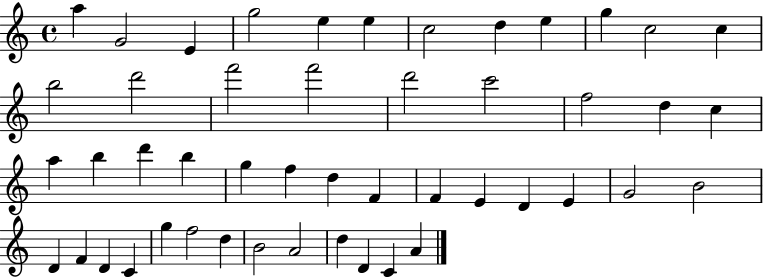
X:1
T:
M:C
L:1/8
K:C
a2 G4 E2 | g4 e2 e2 | c4 d2 e2 | g2 c4 c2 |
b4 d'4 | f'4 f'4 | d'4 c'4 | f4 d2 c2 |
a2 b2 d'2 b2 | g2 f2 d2 F2 | F2 E2 D2 E2 | G4 B4 |
D2 F2 D2 C2 | g2 f4 d2 | B4 A4 | d2 D2 C2 A2 |]